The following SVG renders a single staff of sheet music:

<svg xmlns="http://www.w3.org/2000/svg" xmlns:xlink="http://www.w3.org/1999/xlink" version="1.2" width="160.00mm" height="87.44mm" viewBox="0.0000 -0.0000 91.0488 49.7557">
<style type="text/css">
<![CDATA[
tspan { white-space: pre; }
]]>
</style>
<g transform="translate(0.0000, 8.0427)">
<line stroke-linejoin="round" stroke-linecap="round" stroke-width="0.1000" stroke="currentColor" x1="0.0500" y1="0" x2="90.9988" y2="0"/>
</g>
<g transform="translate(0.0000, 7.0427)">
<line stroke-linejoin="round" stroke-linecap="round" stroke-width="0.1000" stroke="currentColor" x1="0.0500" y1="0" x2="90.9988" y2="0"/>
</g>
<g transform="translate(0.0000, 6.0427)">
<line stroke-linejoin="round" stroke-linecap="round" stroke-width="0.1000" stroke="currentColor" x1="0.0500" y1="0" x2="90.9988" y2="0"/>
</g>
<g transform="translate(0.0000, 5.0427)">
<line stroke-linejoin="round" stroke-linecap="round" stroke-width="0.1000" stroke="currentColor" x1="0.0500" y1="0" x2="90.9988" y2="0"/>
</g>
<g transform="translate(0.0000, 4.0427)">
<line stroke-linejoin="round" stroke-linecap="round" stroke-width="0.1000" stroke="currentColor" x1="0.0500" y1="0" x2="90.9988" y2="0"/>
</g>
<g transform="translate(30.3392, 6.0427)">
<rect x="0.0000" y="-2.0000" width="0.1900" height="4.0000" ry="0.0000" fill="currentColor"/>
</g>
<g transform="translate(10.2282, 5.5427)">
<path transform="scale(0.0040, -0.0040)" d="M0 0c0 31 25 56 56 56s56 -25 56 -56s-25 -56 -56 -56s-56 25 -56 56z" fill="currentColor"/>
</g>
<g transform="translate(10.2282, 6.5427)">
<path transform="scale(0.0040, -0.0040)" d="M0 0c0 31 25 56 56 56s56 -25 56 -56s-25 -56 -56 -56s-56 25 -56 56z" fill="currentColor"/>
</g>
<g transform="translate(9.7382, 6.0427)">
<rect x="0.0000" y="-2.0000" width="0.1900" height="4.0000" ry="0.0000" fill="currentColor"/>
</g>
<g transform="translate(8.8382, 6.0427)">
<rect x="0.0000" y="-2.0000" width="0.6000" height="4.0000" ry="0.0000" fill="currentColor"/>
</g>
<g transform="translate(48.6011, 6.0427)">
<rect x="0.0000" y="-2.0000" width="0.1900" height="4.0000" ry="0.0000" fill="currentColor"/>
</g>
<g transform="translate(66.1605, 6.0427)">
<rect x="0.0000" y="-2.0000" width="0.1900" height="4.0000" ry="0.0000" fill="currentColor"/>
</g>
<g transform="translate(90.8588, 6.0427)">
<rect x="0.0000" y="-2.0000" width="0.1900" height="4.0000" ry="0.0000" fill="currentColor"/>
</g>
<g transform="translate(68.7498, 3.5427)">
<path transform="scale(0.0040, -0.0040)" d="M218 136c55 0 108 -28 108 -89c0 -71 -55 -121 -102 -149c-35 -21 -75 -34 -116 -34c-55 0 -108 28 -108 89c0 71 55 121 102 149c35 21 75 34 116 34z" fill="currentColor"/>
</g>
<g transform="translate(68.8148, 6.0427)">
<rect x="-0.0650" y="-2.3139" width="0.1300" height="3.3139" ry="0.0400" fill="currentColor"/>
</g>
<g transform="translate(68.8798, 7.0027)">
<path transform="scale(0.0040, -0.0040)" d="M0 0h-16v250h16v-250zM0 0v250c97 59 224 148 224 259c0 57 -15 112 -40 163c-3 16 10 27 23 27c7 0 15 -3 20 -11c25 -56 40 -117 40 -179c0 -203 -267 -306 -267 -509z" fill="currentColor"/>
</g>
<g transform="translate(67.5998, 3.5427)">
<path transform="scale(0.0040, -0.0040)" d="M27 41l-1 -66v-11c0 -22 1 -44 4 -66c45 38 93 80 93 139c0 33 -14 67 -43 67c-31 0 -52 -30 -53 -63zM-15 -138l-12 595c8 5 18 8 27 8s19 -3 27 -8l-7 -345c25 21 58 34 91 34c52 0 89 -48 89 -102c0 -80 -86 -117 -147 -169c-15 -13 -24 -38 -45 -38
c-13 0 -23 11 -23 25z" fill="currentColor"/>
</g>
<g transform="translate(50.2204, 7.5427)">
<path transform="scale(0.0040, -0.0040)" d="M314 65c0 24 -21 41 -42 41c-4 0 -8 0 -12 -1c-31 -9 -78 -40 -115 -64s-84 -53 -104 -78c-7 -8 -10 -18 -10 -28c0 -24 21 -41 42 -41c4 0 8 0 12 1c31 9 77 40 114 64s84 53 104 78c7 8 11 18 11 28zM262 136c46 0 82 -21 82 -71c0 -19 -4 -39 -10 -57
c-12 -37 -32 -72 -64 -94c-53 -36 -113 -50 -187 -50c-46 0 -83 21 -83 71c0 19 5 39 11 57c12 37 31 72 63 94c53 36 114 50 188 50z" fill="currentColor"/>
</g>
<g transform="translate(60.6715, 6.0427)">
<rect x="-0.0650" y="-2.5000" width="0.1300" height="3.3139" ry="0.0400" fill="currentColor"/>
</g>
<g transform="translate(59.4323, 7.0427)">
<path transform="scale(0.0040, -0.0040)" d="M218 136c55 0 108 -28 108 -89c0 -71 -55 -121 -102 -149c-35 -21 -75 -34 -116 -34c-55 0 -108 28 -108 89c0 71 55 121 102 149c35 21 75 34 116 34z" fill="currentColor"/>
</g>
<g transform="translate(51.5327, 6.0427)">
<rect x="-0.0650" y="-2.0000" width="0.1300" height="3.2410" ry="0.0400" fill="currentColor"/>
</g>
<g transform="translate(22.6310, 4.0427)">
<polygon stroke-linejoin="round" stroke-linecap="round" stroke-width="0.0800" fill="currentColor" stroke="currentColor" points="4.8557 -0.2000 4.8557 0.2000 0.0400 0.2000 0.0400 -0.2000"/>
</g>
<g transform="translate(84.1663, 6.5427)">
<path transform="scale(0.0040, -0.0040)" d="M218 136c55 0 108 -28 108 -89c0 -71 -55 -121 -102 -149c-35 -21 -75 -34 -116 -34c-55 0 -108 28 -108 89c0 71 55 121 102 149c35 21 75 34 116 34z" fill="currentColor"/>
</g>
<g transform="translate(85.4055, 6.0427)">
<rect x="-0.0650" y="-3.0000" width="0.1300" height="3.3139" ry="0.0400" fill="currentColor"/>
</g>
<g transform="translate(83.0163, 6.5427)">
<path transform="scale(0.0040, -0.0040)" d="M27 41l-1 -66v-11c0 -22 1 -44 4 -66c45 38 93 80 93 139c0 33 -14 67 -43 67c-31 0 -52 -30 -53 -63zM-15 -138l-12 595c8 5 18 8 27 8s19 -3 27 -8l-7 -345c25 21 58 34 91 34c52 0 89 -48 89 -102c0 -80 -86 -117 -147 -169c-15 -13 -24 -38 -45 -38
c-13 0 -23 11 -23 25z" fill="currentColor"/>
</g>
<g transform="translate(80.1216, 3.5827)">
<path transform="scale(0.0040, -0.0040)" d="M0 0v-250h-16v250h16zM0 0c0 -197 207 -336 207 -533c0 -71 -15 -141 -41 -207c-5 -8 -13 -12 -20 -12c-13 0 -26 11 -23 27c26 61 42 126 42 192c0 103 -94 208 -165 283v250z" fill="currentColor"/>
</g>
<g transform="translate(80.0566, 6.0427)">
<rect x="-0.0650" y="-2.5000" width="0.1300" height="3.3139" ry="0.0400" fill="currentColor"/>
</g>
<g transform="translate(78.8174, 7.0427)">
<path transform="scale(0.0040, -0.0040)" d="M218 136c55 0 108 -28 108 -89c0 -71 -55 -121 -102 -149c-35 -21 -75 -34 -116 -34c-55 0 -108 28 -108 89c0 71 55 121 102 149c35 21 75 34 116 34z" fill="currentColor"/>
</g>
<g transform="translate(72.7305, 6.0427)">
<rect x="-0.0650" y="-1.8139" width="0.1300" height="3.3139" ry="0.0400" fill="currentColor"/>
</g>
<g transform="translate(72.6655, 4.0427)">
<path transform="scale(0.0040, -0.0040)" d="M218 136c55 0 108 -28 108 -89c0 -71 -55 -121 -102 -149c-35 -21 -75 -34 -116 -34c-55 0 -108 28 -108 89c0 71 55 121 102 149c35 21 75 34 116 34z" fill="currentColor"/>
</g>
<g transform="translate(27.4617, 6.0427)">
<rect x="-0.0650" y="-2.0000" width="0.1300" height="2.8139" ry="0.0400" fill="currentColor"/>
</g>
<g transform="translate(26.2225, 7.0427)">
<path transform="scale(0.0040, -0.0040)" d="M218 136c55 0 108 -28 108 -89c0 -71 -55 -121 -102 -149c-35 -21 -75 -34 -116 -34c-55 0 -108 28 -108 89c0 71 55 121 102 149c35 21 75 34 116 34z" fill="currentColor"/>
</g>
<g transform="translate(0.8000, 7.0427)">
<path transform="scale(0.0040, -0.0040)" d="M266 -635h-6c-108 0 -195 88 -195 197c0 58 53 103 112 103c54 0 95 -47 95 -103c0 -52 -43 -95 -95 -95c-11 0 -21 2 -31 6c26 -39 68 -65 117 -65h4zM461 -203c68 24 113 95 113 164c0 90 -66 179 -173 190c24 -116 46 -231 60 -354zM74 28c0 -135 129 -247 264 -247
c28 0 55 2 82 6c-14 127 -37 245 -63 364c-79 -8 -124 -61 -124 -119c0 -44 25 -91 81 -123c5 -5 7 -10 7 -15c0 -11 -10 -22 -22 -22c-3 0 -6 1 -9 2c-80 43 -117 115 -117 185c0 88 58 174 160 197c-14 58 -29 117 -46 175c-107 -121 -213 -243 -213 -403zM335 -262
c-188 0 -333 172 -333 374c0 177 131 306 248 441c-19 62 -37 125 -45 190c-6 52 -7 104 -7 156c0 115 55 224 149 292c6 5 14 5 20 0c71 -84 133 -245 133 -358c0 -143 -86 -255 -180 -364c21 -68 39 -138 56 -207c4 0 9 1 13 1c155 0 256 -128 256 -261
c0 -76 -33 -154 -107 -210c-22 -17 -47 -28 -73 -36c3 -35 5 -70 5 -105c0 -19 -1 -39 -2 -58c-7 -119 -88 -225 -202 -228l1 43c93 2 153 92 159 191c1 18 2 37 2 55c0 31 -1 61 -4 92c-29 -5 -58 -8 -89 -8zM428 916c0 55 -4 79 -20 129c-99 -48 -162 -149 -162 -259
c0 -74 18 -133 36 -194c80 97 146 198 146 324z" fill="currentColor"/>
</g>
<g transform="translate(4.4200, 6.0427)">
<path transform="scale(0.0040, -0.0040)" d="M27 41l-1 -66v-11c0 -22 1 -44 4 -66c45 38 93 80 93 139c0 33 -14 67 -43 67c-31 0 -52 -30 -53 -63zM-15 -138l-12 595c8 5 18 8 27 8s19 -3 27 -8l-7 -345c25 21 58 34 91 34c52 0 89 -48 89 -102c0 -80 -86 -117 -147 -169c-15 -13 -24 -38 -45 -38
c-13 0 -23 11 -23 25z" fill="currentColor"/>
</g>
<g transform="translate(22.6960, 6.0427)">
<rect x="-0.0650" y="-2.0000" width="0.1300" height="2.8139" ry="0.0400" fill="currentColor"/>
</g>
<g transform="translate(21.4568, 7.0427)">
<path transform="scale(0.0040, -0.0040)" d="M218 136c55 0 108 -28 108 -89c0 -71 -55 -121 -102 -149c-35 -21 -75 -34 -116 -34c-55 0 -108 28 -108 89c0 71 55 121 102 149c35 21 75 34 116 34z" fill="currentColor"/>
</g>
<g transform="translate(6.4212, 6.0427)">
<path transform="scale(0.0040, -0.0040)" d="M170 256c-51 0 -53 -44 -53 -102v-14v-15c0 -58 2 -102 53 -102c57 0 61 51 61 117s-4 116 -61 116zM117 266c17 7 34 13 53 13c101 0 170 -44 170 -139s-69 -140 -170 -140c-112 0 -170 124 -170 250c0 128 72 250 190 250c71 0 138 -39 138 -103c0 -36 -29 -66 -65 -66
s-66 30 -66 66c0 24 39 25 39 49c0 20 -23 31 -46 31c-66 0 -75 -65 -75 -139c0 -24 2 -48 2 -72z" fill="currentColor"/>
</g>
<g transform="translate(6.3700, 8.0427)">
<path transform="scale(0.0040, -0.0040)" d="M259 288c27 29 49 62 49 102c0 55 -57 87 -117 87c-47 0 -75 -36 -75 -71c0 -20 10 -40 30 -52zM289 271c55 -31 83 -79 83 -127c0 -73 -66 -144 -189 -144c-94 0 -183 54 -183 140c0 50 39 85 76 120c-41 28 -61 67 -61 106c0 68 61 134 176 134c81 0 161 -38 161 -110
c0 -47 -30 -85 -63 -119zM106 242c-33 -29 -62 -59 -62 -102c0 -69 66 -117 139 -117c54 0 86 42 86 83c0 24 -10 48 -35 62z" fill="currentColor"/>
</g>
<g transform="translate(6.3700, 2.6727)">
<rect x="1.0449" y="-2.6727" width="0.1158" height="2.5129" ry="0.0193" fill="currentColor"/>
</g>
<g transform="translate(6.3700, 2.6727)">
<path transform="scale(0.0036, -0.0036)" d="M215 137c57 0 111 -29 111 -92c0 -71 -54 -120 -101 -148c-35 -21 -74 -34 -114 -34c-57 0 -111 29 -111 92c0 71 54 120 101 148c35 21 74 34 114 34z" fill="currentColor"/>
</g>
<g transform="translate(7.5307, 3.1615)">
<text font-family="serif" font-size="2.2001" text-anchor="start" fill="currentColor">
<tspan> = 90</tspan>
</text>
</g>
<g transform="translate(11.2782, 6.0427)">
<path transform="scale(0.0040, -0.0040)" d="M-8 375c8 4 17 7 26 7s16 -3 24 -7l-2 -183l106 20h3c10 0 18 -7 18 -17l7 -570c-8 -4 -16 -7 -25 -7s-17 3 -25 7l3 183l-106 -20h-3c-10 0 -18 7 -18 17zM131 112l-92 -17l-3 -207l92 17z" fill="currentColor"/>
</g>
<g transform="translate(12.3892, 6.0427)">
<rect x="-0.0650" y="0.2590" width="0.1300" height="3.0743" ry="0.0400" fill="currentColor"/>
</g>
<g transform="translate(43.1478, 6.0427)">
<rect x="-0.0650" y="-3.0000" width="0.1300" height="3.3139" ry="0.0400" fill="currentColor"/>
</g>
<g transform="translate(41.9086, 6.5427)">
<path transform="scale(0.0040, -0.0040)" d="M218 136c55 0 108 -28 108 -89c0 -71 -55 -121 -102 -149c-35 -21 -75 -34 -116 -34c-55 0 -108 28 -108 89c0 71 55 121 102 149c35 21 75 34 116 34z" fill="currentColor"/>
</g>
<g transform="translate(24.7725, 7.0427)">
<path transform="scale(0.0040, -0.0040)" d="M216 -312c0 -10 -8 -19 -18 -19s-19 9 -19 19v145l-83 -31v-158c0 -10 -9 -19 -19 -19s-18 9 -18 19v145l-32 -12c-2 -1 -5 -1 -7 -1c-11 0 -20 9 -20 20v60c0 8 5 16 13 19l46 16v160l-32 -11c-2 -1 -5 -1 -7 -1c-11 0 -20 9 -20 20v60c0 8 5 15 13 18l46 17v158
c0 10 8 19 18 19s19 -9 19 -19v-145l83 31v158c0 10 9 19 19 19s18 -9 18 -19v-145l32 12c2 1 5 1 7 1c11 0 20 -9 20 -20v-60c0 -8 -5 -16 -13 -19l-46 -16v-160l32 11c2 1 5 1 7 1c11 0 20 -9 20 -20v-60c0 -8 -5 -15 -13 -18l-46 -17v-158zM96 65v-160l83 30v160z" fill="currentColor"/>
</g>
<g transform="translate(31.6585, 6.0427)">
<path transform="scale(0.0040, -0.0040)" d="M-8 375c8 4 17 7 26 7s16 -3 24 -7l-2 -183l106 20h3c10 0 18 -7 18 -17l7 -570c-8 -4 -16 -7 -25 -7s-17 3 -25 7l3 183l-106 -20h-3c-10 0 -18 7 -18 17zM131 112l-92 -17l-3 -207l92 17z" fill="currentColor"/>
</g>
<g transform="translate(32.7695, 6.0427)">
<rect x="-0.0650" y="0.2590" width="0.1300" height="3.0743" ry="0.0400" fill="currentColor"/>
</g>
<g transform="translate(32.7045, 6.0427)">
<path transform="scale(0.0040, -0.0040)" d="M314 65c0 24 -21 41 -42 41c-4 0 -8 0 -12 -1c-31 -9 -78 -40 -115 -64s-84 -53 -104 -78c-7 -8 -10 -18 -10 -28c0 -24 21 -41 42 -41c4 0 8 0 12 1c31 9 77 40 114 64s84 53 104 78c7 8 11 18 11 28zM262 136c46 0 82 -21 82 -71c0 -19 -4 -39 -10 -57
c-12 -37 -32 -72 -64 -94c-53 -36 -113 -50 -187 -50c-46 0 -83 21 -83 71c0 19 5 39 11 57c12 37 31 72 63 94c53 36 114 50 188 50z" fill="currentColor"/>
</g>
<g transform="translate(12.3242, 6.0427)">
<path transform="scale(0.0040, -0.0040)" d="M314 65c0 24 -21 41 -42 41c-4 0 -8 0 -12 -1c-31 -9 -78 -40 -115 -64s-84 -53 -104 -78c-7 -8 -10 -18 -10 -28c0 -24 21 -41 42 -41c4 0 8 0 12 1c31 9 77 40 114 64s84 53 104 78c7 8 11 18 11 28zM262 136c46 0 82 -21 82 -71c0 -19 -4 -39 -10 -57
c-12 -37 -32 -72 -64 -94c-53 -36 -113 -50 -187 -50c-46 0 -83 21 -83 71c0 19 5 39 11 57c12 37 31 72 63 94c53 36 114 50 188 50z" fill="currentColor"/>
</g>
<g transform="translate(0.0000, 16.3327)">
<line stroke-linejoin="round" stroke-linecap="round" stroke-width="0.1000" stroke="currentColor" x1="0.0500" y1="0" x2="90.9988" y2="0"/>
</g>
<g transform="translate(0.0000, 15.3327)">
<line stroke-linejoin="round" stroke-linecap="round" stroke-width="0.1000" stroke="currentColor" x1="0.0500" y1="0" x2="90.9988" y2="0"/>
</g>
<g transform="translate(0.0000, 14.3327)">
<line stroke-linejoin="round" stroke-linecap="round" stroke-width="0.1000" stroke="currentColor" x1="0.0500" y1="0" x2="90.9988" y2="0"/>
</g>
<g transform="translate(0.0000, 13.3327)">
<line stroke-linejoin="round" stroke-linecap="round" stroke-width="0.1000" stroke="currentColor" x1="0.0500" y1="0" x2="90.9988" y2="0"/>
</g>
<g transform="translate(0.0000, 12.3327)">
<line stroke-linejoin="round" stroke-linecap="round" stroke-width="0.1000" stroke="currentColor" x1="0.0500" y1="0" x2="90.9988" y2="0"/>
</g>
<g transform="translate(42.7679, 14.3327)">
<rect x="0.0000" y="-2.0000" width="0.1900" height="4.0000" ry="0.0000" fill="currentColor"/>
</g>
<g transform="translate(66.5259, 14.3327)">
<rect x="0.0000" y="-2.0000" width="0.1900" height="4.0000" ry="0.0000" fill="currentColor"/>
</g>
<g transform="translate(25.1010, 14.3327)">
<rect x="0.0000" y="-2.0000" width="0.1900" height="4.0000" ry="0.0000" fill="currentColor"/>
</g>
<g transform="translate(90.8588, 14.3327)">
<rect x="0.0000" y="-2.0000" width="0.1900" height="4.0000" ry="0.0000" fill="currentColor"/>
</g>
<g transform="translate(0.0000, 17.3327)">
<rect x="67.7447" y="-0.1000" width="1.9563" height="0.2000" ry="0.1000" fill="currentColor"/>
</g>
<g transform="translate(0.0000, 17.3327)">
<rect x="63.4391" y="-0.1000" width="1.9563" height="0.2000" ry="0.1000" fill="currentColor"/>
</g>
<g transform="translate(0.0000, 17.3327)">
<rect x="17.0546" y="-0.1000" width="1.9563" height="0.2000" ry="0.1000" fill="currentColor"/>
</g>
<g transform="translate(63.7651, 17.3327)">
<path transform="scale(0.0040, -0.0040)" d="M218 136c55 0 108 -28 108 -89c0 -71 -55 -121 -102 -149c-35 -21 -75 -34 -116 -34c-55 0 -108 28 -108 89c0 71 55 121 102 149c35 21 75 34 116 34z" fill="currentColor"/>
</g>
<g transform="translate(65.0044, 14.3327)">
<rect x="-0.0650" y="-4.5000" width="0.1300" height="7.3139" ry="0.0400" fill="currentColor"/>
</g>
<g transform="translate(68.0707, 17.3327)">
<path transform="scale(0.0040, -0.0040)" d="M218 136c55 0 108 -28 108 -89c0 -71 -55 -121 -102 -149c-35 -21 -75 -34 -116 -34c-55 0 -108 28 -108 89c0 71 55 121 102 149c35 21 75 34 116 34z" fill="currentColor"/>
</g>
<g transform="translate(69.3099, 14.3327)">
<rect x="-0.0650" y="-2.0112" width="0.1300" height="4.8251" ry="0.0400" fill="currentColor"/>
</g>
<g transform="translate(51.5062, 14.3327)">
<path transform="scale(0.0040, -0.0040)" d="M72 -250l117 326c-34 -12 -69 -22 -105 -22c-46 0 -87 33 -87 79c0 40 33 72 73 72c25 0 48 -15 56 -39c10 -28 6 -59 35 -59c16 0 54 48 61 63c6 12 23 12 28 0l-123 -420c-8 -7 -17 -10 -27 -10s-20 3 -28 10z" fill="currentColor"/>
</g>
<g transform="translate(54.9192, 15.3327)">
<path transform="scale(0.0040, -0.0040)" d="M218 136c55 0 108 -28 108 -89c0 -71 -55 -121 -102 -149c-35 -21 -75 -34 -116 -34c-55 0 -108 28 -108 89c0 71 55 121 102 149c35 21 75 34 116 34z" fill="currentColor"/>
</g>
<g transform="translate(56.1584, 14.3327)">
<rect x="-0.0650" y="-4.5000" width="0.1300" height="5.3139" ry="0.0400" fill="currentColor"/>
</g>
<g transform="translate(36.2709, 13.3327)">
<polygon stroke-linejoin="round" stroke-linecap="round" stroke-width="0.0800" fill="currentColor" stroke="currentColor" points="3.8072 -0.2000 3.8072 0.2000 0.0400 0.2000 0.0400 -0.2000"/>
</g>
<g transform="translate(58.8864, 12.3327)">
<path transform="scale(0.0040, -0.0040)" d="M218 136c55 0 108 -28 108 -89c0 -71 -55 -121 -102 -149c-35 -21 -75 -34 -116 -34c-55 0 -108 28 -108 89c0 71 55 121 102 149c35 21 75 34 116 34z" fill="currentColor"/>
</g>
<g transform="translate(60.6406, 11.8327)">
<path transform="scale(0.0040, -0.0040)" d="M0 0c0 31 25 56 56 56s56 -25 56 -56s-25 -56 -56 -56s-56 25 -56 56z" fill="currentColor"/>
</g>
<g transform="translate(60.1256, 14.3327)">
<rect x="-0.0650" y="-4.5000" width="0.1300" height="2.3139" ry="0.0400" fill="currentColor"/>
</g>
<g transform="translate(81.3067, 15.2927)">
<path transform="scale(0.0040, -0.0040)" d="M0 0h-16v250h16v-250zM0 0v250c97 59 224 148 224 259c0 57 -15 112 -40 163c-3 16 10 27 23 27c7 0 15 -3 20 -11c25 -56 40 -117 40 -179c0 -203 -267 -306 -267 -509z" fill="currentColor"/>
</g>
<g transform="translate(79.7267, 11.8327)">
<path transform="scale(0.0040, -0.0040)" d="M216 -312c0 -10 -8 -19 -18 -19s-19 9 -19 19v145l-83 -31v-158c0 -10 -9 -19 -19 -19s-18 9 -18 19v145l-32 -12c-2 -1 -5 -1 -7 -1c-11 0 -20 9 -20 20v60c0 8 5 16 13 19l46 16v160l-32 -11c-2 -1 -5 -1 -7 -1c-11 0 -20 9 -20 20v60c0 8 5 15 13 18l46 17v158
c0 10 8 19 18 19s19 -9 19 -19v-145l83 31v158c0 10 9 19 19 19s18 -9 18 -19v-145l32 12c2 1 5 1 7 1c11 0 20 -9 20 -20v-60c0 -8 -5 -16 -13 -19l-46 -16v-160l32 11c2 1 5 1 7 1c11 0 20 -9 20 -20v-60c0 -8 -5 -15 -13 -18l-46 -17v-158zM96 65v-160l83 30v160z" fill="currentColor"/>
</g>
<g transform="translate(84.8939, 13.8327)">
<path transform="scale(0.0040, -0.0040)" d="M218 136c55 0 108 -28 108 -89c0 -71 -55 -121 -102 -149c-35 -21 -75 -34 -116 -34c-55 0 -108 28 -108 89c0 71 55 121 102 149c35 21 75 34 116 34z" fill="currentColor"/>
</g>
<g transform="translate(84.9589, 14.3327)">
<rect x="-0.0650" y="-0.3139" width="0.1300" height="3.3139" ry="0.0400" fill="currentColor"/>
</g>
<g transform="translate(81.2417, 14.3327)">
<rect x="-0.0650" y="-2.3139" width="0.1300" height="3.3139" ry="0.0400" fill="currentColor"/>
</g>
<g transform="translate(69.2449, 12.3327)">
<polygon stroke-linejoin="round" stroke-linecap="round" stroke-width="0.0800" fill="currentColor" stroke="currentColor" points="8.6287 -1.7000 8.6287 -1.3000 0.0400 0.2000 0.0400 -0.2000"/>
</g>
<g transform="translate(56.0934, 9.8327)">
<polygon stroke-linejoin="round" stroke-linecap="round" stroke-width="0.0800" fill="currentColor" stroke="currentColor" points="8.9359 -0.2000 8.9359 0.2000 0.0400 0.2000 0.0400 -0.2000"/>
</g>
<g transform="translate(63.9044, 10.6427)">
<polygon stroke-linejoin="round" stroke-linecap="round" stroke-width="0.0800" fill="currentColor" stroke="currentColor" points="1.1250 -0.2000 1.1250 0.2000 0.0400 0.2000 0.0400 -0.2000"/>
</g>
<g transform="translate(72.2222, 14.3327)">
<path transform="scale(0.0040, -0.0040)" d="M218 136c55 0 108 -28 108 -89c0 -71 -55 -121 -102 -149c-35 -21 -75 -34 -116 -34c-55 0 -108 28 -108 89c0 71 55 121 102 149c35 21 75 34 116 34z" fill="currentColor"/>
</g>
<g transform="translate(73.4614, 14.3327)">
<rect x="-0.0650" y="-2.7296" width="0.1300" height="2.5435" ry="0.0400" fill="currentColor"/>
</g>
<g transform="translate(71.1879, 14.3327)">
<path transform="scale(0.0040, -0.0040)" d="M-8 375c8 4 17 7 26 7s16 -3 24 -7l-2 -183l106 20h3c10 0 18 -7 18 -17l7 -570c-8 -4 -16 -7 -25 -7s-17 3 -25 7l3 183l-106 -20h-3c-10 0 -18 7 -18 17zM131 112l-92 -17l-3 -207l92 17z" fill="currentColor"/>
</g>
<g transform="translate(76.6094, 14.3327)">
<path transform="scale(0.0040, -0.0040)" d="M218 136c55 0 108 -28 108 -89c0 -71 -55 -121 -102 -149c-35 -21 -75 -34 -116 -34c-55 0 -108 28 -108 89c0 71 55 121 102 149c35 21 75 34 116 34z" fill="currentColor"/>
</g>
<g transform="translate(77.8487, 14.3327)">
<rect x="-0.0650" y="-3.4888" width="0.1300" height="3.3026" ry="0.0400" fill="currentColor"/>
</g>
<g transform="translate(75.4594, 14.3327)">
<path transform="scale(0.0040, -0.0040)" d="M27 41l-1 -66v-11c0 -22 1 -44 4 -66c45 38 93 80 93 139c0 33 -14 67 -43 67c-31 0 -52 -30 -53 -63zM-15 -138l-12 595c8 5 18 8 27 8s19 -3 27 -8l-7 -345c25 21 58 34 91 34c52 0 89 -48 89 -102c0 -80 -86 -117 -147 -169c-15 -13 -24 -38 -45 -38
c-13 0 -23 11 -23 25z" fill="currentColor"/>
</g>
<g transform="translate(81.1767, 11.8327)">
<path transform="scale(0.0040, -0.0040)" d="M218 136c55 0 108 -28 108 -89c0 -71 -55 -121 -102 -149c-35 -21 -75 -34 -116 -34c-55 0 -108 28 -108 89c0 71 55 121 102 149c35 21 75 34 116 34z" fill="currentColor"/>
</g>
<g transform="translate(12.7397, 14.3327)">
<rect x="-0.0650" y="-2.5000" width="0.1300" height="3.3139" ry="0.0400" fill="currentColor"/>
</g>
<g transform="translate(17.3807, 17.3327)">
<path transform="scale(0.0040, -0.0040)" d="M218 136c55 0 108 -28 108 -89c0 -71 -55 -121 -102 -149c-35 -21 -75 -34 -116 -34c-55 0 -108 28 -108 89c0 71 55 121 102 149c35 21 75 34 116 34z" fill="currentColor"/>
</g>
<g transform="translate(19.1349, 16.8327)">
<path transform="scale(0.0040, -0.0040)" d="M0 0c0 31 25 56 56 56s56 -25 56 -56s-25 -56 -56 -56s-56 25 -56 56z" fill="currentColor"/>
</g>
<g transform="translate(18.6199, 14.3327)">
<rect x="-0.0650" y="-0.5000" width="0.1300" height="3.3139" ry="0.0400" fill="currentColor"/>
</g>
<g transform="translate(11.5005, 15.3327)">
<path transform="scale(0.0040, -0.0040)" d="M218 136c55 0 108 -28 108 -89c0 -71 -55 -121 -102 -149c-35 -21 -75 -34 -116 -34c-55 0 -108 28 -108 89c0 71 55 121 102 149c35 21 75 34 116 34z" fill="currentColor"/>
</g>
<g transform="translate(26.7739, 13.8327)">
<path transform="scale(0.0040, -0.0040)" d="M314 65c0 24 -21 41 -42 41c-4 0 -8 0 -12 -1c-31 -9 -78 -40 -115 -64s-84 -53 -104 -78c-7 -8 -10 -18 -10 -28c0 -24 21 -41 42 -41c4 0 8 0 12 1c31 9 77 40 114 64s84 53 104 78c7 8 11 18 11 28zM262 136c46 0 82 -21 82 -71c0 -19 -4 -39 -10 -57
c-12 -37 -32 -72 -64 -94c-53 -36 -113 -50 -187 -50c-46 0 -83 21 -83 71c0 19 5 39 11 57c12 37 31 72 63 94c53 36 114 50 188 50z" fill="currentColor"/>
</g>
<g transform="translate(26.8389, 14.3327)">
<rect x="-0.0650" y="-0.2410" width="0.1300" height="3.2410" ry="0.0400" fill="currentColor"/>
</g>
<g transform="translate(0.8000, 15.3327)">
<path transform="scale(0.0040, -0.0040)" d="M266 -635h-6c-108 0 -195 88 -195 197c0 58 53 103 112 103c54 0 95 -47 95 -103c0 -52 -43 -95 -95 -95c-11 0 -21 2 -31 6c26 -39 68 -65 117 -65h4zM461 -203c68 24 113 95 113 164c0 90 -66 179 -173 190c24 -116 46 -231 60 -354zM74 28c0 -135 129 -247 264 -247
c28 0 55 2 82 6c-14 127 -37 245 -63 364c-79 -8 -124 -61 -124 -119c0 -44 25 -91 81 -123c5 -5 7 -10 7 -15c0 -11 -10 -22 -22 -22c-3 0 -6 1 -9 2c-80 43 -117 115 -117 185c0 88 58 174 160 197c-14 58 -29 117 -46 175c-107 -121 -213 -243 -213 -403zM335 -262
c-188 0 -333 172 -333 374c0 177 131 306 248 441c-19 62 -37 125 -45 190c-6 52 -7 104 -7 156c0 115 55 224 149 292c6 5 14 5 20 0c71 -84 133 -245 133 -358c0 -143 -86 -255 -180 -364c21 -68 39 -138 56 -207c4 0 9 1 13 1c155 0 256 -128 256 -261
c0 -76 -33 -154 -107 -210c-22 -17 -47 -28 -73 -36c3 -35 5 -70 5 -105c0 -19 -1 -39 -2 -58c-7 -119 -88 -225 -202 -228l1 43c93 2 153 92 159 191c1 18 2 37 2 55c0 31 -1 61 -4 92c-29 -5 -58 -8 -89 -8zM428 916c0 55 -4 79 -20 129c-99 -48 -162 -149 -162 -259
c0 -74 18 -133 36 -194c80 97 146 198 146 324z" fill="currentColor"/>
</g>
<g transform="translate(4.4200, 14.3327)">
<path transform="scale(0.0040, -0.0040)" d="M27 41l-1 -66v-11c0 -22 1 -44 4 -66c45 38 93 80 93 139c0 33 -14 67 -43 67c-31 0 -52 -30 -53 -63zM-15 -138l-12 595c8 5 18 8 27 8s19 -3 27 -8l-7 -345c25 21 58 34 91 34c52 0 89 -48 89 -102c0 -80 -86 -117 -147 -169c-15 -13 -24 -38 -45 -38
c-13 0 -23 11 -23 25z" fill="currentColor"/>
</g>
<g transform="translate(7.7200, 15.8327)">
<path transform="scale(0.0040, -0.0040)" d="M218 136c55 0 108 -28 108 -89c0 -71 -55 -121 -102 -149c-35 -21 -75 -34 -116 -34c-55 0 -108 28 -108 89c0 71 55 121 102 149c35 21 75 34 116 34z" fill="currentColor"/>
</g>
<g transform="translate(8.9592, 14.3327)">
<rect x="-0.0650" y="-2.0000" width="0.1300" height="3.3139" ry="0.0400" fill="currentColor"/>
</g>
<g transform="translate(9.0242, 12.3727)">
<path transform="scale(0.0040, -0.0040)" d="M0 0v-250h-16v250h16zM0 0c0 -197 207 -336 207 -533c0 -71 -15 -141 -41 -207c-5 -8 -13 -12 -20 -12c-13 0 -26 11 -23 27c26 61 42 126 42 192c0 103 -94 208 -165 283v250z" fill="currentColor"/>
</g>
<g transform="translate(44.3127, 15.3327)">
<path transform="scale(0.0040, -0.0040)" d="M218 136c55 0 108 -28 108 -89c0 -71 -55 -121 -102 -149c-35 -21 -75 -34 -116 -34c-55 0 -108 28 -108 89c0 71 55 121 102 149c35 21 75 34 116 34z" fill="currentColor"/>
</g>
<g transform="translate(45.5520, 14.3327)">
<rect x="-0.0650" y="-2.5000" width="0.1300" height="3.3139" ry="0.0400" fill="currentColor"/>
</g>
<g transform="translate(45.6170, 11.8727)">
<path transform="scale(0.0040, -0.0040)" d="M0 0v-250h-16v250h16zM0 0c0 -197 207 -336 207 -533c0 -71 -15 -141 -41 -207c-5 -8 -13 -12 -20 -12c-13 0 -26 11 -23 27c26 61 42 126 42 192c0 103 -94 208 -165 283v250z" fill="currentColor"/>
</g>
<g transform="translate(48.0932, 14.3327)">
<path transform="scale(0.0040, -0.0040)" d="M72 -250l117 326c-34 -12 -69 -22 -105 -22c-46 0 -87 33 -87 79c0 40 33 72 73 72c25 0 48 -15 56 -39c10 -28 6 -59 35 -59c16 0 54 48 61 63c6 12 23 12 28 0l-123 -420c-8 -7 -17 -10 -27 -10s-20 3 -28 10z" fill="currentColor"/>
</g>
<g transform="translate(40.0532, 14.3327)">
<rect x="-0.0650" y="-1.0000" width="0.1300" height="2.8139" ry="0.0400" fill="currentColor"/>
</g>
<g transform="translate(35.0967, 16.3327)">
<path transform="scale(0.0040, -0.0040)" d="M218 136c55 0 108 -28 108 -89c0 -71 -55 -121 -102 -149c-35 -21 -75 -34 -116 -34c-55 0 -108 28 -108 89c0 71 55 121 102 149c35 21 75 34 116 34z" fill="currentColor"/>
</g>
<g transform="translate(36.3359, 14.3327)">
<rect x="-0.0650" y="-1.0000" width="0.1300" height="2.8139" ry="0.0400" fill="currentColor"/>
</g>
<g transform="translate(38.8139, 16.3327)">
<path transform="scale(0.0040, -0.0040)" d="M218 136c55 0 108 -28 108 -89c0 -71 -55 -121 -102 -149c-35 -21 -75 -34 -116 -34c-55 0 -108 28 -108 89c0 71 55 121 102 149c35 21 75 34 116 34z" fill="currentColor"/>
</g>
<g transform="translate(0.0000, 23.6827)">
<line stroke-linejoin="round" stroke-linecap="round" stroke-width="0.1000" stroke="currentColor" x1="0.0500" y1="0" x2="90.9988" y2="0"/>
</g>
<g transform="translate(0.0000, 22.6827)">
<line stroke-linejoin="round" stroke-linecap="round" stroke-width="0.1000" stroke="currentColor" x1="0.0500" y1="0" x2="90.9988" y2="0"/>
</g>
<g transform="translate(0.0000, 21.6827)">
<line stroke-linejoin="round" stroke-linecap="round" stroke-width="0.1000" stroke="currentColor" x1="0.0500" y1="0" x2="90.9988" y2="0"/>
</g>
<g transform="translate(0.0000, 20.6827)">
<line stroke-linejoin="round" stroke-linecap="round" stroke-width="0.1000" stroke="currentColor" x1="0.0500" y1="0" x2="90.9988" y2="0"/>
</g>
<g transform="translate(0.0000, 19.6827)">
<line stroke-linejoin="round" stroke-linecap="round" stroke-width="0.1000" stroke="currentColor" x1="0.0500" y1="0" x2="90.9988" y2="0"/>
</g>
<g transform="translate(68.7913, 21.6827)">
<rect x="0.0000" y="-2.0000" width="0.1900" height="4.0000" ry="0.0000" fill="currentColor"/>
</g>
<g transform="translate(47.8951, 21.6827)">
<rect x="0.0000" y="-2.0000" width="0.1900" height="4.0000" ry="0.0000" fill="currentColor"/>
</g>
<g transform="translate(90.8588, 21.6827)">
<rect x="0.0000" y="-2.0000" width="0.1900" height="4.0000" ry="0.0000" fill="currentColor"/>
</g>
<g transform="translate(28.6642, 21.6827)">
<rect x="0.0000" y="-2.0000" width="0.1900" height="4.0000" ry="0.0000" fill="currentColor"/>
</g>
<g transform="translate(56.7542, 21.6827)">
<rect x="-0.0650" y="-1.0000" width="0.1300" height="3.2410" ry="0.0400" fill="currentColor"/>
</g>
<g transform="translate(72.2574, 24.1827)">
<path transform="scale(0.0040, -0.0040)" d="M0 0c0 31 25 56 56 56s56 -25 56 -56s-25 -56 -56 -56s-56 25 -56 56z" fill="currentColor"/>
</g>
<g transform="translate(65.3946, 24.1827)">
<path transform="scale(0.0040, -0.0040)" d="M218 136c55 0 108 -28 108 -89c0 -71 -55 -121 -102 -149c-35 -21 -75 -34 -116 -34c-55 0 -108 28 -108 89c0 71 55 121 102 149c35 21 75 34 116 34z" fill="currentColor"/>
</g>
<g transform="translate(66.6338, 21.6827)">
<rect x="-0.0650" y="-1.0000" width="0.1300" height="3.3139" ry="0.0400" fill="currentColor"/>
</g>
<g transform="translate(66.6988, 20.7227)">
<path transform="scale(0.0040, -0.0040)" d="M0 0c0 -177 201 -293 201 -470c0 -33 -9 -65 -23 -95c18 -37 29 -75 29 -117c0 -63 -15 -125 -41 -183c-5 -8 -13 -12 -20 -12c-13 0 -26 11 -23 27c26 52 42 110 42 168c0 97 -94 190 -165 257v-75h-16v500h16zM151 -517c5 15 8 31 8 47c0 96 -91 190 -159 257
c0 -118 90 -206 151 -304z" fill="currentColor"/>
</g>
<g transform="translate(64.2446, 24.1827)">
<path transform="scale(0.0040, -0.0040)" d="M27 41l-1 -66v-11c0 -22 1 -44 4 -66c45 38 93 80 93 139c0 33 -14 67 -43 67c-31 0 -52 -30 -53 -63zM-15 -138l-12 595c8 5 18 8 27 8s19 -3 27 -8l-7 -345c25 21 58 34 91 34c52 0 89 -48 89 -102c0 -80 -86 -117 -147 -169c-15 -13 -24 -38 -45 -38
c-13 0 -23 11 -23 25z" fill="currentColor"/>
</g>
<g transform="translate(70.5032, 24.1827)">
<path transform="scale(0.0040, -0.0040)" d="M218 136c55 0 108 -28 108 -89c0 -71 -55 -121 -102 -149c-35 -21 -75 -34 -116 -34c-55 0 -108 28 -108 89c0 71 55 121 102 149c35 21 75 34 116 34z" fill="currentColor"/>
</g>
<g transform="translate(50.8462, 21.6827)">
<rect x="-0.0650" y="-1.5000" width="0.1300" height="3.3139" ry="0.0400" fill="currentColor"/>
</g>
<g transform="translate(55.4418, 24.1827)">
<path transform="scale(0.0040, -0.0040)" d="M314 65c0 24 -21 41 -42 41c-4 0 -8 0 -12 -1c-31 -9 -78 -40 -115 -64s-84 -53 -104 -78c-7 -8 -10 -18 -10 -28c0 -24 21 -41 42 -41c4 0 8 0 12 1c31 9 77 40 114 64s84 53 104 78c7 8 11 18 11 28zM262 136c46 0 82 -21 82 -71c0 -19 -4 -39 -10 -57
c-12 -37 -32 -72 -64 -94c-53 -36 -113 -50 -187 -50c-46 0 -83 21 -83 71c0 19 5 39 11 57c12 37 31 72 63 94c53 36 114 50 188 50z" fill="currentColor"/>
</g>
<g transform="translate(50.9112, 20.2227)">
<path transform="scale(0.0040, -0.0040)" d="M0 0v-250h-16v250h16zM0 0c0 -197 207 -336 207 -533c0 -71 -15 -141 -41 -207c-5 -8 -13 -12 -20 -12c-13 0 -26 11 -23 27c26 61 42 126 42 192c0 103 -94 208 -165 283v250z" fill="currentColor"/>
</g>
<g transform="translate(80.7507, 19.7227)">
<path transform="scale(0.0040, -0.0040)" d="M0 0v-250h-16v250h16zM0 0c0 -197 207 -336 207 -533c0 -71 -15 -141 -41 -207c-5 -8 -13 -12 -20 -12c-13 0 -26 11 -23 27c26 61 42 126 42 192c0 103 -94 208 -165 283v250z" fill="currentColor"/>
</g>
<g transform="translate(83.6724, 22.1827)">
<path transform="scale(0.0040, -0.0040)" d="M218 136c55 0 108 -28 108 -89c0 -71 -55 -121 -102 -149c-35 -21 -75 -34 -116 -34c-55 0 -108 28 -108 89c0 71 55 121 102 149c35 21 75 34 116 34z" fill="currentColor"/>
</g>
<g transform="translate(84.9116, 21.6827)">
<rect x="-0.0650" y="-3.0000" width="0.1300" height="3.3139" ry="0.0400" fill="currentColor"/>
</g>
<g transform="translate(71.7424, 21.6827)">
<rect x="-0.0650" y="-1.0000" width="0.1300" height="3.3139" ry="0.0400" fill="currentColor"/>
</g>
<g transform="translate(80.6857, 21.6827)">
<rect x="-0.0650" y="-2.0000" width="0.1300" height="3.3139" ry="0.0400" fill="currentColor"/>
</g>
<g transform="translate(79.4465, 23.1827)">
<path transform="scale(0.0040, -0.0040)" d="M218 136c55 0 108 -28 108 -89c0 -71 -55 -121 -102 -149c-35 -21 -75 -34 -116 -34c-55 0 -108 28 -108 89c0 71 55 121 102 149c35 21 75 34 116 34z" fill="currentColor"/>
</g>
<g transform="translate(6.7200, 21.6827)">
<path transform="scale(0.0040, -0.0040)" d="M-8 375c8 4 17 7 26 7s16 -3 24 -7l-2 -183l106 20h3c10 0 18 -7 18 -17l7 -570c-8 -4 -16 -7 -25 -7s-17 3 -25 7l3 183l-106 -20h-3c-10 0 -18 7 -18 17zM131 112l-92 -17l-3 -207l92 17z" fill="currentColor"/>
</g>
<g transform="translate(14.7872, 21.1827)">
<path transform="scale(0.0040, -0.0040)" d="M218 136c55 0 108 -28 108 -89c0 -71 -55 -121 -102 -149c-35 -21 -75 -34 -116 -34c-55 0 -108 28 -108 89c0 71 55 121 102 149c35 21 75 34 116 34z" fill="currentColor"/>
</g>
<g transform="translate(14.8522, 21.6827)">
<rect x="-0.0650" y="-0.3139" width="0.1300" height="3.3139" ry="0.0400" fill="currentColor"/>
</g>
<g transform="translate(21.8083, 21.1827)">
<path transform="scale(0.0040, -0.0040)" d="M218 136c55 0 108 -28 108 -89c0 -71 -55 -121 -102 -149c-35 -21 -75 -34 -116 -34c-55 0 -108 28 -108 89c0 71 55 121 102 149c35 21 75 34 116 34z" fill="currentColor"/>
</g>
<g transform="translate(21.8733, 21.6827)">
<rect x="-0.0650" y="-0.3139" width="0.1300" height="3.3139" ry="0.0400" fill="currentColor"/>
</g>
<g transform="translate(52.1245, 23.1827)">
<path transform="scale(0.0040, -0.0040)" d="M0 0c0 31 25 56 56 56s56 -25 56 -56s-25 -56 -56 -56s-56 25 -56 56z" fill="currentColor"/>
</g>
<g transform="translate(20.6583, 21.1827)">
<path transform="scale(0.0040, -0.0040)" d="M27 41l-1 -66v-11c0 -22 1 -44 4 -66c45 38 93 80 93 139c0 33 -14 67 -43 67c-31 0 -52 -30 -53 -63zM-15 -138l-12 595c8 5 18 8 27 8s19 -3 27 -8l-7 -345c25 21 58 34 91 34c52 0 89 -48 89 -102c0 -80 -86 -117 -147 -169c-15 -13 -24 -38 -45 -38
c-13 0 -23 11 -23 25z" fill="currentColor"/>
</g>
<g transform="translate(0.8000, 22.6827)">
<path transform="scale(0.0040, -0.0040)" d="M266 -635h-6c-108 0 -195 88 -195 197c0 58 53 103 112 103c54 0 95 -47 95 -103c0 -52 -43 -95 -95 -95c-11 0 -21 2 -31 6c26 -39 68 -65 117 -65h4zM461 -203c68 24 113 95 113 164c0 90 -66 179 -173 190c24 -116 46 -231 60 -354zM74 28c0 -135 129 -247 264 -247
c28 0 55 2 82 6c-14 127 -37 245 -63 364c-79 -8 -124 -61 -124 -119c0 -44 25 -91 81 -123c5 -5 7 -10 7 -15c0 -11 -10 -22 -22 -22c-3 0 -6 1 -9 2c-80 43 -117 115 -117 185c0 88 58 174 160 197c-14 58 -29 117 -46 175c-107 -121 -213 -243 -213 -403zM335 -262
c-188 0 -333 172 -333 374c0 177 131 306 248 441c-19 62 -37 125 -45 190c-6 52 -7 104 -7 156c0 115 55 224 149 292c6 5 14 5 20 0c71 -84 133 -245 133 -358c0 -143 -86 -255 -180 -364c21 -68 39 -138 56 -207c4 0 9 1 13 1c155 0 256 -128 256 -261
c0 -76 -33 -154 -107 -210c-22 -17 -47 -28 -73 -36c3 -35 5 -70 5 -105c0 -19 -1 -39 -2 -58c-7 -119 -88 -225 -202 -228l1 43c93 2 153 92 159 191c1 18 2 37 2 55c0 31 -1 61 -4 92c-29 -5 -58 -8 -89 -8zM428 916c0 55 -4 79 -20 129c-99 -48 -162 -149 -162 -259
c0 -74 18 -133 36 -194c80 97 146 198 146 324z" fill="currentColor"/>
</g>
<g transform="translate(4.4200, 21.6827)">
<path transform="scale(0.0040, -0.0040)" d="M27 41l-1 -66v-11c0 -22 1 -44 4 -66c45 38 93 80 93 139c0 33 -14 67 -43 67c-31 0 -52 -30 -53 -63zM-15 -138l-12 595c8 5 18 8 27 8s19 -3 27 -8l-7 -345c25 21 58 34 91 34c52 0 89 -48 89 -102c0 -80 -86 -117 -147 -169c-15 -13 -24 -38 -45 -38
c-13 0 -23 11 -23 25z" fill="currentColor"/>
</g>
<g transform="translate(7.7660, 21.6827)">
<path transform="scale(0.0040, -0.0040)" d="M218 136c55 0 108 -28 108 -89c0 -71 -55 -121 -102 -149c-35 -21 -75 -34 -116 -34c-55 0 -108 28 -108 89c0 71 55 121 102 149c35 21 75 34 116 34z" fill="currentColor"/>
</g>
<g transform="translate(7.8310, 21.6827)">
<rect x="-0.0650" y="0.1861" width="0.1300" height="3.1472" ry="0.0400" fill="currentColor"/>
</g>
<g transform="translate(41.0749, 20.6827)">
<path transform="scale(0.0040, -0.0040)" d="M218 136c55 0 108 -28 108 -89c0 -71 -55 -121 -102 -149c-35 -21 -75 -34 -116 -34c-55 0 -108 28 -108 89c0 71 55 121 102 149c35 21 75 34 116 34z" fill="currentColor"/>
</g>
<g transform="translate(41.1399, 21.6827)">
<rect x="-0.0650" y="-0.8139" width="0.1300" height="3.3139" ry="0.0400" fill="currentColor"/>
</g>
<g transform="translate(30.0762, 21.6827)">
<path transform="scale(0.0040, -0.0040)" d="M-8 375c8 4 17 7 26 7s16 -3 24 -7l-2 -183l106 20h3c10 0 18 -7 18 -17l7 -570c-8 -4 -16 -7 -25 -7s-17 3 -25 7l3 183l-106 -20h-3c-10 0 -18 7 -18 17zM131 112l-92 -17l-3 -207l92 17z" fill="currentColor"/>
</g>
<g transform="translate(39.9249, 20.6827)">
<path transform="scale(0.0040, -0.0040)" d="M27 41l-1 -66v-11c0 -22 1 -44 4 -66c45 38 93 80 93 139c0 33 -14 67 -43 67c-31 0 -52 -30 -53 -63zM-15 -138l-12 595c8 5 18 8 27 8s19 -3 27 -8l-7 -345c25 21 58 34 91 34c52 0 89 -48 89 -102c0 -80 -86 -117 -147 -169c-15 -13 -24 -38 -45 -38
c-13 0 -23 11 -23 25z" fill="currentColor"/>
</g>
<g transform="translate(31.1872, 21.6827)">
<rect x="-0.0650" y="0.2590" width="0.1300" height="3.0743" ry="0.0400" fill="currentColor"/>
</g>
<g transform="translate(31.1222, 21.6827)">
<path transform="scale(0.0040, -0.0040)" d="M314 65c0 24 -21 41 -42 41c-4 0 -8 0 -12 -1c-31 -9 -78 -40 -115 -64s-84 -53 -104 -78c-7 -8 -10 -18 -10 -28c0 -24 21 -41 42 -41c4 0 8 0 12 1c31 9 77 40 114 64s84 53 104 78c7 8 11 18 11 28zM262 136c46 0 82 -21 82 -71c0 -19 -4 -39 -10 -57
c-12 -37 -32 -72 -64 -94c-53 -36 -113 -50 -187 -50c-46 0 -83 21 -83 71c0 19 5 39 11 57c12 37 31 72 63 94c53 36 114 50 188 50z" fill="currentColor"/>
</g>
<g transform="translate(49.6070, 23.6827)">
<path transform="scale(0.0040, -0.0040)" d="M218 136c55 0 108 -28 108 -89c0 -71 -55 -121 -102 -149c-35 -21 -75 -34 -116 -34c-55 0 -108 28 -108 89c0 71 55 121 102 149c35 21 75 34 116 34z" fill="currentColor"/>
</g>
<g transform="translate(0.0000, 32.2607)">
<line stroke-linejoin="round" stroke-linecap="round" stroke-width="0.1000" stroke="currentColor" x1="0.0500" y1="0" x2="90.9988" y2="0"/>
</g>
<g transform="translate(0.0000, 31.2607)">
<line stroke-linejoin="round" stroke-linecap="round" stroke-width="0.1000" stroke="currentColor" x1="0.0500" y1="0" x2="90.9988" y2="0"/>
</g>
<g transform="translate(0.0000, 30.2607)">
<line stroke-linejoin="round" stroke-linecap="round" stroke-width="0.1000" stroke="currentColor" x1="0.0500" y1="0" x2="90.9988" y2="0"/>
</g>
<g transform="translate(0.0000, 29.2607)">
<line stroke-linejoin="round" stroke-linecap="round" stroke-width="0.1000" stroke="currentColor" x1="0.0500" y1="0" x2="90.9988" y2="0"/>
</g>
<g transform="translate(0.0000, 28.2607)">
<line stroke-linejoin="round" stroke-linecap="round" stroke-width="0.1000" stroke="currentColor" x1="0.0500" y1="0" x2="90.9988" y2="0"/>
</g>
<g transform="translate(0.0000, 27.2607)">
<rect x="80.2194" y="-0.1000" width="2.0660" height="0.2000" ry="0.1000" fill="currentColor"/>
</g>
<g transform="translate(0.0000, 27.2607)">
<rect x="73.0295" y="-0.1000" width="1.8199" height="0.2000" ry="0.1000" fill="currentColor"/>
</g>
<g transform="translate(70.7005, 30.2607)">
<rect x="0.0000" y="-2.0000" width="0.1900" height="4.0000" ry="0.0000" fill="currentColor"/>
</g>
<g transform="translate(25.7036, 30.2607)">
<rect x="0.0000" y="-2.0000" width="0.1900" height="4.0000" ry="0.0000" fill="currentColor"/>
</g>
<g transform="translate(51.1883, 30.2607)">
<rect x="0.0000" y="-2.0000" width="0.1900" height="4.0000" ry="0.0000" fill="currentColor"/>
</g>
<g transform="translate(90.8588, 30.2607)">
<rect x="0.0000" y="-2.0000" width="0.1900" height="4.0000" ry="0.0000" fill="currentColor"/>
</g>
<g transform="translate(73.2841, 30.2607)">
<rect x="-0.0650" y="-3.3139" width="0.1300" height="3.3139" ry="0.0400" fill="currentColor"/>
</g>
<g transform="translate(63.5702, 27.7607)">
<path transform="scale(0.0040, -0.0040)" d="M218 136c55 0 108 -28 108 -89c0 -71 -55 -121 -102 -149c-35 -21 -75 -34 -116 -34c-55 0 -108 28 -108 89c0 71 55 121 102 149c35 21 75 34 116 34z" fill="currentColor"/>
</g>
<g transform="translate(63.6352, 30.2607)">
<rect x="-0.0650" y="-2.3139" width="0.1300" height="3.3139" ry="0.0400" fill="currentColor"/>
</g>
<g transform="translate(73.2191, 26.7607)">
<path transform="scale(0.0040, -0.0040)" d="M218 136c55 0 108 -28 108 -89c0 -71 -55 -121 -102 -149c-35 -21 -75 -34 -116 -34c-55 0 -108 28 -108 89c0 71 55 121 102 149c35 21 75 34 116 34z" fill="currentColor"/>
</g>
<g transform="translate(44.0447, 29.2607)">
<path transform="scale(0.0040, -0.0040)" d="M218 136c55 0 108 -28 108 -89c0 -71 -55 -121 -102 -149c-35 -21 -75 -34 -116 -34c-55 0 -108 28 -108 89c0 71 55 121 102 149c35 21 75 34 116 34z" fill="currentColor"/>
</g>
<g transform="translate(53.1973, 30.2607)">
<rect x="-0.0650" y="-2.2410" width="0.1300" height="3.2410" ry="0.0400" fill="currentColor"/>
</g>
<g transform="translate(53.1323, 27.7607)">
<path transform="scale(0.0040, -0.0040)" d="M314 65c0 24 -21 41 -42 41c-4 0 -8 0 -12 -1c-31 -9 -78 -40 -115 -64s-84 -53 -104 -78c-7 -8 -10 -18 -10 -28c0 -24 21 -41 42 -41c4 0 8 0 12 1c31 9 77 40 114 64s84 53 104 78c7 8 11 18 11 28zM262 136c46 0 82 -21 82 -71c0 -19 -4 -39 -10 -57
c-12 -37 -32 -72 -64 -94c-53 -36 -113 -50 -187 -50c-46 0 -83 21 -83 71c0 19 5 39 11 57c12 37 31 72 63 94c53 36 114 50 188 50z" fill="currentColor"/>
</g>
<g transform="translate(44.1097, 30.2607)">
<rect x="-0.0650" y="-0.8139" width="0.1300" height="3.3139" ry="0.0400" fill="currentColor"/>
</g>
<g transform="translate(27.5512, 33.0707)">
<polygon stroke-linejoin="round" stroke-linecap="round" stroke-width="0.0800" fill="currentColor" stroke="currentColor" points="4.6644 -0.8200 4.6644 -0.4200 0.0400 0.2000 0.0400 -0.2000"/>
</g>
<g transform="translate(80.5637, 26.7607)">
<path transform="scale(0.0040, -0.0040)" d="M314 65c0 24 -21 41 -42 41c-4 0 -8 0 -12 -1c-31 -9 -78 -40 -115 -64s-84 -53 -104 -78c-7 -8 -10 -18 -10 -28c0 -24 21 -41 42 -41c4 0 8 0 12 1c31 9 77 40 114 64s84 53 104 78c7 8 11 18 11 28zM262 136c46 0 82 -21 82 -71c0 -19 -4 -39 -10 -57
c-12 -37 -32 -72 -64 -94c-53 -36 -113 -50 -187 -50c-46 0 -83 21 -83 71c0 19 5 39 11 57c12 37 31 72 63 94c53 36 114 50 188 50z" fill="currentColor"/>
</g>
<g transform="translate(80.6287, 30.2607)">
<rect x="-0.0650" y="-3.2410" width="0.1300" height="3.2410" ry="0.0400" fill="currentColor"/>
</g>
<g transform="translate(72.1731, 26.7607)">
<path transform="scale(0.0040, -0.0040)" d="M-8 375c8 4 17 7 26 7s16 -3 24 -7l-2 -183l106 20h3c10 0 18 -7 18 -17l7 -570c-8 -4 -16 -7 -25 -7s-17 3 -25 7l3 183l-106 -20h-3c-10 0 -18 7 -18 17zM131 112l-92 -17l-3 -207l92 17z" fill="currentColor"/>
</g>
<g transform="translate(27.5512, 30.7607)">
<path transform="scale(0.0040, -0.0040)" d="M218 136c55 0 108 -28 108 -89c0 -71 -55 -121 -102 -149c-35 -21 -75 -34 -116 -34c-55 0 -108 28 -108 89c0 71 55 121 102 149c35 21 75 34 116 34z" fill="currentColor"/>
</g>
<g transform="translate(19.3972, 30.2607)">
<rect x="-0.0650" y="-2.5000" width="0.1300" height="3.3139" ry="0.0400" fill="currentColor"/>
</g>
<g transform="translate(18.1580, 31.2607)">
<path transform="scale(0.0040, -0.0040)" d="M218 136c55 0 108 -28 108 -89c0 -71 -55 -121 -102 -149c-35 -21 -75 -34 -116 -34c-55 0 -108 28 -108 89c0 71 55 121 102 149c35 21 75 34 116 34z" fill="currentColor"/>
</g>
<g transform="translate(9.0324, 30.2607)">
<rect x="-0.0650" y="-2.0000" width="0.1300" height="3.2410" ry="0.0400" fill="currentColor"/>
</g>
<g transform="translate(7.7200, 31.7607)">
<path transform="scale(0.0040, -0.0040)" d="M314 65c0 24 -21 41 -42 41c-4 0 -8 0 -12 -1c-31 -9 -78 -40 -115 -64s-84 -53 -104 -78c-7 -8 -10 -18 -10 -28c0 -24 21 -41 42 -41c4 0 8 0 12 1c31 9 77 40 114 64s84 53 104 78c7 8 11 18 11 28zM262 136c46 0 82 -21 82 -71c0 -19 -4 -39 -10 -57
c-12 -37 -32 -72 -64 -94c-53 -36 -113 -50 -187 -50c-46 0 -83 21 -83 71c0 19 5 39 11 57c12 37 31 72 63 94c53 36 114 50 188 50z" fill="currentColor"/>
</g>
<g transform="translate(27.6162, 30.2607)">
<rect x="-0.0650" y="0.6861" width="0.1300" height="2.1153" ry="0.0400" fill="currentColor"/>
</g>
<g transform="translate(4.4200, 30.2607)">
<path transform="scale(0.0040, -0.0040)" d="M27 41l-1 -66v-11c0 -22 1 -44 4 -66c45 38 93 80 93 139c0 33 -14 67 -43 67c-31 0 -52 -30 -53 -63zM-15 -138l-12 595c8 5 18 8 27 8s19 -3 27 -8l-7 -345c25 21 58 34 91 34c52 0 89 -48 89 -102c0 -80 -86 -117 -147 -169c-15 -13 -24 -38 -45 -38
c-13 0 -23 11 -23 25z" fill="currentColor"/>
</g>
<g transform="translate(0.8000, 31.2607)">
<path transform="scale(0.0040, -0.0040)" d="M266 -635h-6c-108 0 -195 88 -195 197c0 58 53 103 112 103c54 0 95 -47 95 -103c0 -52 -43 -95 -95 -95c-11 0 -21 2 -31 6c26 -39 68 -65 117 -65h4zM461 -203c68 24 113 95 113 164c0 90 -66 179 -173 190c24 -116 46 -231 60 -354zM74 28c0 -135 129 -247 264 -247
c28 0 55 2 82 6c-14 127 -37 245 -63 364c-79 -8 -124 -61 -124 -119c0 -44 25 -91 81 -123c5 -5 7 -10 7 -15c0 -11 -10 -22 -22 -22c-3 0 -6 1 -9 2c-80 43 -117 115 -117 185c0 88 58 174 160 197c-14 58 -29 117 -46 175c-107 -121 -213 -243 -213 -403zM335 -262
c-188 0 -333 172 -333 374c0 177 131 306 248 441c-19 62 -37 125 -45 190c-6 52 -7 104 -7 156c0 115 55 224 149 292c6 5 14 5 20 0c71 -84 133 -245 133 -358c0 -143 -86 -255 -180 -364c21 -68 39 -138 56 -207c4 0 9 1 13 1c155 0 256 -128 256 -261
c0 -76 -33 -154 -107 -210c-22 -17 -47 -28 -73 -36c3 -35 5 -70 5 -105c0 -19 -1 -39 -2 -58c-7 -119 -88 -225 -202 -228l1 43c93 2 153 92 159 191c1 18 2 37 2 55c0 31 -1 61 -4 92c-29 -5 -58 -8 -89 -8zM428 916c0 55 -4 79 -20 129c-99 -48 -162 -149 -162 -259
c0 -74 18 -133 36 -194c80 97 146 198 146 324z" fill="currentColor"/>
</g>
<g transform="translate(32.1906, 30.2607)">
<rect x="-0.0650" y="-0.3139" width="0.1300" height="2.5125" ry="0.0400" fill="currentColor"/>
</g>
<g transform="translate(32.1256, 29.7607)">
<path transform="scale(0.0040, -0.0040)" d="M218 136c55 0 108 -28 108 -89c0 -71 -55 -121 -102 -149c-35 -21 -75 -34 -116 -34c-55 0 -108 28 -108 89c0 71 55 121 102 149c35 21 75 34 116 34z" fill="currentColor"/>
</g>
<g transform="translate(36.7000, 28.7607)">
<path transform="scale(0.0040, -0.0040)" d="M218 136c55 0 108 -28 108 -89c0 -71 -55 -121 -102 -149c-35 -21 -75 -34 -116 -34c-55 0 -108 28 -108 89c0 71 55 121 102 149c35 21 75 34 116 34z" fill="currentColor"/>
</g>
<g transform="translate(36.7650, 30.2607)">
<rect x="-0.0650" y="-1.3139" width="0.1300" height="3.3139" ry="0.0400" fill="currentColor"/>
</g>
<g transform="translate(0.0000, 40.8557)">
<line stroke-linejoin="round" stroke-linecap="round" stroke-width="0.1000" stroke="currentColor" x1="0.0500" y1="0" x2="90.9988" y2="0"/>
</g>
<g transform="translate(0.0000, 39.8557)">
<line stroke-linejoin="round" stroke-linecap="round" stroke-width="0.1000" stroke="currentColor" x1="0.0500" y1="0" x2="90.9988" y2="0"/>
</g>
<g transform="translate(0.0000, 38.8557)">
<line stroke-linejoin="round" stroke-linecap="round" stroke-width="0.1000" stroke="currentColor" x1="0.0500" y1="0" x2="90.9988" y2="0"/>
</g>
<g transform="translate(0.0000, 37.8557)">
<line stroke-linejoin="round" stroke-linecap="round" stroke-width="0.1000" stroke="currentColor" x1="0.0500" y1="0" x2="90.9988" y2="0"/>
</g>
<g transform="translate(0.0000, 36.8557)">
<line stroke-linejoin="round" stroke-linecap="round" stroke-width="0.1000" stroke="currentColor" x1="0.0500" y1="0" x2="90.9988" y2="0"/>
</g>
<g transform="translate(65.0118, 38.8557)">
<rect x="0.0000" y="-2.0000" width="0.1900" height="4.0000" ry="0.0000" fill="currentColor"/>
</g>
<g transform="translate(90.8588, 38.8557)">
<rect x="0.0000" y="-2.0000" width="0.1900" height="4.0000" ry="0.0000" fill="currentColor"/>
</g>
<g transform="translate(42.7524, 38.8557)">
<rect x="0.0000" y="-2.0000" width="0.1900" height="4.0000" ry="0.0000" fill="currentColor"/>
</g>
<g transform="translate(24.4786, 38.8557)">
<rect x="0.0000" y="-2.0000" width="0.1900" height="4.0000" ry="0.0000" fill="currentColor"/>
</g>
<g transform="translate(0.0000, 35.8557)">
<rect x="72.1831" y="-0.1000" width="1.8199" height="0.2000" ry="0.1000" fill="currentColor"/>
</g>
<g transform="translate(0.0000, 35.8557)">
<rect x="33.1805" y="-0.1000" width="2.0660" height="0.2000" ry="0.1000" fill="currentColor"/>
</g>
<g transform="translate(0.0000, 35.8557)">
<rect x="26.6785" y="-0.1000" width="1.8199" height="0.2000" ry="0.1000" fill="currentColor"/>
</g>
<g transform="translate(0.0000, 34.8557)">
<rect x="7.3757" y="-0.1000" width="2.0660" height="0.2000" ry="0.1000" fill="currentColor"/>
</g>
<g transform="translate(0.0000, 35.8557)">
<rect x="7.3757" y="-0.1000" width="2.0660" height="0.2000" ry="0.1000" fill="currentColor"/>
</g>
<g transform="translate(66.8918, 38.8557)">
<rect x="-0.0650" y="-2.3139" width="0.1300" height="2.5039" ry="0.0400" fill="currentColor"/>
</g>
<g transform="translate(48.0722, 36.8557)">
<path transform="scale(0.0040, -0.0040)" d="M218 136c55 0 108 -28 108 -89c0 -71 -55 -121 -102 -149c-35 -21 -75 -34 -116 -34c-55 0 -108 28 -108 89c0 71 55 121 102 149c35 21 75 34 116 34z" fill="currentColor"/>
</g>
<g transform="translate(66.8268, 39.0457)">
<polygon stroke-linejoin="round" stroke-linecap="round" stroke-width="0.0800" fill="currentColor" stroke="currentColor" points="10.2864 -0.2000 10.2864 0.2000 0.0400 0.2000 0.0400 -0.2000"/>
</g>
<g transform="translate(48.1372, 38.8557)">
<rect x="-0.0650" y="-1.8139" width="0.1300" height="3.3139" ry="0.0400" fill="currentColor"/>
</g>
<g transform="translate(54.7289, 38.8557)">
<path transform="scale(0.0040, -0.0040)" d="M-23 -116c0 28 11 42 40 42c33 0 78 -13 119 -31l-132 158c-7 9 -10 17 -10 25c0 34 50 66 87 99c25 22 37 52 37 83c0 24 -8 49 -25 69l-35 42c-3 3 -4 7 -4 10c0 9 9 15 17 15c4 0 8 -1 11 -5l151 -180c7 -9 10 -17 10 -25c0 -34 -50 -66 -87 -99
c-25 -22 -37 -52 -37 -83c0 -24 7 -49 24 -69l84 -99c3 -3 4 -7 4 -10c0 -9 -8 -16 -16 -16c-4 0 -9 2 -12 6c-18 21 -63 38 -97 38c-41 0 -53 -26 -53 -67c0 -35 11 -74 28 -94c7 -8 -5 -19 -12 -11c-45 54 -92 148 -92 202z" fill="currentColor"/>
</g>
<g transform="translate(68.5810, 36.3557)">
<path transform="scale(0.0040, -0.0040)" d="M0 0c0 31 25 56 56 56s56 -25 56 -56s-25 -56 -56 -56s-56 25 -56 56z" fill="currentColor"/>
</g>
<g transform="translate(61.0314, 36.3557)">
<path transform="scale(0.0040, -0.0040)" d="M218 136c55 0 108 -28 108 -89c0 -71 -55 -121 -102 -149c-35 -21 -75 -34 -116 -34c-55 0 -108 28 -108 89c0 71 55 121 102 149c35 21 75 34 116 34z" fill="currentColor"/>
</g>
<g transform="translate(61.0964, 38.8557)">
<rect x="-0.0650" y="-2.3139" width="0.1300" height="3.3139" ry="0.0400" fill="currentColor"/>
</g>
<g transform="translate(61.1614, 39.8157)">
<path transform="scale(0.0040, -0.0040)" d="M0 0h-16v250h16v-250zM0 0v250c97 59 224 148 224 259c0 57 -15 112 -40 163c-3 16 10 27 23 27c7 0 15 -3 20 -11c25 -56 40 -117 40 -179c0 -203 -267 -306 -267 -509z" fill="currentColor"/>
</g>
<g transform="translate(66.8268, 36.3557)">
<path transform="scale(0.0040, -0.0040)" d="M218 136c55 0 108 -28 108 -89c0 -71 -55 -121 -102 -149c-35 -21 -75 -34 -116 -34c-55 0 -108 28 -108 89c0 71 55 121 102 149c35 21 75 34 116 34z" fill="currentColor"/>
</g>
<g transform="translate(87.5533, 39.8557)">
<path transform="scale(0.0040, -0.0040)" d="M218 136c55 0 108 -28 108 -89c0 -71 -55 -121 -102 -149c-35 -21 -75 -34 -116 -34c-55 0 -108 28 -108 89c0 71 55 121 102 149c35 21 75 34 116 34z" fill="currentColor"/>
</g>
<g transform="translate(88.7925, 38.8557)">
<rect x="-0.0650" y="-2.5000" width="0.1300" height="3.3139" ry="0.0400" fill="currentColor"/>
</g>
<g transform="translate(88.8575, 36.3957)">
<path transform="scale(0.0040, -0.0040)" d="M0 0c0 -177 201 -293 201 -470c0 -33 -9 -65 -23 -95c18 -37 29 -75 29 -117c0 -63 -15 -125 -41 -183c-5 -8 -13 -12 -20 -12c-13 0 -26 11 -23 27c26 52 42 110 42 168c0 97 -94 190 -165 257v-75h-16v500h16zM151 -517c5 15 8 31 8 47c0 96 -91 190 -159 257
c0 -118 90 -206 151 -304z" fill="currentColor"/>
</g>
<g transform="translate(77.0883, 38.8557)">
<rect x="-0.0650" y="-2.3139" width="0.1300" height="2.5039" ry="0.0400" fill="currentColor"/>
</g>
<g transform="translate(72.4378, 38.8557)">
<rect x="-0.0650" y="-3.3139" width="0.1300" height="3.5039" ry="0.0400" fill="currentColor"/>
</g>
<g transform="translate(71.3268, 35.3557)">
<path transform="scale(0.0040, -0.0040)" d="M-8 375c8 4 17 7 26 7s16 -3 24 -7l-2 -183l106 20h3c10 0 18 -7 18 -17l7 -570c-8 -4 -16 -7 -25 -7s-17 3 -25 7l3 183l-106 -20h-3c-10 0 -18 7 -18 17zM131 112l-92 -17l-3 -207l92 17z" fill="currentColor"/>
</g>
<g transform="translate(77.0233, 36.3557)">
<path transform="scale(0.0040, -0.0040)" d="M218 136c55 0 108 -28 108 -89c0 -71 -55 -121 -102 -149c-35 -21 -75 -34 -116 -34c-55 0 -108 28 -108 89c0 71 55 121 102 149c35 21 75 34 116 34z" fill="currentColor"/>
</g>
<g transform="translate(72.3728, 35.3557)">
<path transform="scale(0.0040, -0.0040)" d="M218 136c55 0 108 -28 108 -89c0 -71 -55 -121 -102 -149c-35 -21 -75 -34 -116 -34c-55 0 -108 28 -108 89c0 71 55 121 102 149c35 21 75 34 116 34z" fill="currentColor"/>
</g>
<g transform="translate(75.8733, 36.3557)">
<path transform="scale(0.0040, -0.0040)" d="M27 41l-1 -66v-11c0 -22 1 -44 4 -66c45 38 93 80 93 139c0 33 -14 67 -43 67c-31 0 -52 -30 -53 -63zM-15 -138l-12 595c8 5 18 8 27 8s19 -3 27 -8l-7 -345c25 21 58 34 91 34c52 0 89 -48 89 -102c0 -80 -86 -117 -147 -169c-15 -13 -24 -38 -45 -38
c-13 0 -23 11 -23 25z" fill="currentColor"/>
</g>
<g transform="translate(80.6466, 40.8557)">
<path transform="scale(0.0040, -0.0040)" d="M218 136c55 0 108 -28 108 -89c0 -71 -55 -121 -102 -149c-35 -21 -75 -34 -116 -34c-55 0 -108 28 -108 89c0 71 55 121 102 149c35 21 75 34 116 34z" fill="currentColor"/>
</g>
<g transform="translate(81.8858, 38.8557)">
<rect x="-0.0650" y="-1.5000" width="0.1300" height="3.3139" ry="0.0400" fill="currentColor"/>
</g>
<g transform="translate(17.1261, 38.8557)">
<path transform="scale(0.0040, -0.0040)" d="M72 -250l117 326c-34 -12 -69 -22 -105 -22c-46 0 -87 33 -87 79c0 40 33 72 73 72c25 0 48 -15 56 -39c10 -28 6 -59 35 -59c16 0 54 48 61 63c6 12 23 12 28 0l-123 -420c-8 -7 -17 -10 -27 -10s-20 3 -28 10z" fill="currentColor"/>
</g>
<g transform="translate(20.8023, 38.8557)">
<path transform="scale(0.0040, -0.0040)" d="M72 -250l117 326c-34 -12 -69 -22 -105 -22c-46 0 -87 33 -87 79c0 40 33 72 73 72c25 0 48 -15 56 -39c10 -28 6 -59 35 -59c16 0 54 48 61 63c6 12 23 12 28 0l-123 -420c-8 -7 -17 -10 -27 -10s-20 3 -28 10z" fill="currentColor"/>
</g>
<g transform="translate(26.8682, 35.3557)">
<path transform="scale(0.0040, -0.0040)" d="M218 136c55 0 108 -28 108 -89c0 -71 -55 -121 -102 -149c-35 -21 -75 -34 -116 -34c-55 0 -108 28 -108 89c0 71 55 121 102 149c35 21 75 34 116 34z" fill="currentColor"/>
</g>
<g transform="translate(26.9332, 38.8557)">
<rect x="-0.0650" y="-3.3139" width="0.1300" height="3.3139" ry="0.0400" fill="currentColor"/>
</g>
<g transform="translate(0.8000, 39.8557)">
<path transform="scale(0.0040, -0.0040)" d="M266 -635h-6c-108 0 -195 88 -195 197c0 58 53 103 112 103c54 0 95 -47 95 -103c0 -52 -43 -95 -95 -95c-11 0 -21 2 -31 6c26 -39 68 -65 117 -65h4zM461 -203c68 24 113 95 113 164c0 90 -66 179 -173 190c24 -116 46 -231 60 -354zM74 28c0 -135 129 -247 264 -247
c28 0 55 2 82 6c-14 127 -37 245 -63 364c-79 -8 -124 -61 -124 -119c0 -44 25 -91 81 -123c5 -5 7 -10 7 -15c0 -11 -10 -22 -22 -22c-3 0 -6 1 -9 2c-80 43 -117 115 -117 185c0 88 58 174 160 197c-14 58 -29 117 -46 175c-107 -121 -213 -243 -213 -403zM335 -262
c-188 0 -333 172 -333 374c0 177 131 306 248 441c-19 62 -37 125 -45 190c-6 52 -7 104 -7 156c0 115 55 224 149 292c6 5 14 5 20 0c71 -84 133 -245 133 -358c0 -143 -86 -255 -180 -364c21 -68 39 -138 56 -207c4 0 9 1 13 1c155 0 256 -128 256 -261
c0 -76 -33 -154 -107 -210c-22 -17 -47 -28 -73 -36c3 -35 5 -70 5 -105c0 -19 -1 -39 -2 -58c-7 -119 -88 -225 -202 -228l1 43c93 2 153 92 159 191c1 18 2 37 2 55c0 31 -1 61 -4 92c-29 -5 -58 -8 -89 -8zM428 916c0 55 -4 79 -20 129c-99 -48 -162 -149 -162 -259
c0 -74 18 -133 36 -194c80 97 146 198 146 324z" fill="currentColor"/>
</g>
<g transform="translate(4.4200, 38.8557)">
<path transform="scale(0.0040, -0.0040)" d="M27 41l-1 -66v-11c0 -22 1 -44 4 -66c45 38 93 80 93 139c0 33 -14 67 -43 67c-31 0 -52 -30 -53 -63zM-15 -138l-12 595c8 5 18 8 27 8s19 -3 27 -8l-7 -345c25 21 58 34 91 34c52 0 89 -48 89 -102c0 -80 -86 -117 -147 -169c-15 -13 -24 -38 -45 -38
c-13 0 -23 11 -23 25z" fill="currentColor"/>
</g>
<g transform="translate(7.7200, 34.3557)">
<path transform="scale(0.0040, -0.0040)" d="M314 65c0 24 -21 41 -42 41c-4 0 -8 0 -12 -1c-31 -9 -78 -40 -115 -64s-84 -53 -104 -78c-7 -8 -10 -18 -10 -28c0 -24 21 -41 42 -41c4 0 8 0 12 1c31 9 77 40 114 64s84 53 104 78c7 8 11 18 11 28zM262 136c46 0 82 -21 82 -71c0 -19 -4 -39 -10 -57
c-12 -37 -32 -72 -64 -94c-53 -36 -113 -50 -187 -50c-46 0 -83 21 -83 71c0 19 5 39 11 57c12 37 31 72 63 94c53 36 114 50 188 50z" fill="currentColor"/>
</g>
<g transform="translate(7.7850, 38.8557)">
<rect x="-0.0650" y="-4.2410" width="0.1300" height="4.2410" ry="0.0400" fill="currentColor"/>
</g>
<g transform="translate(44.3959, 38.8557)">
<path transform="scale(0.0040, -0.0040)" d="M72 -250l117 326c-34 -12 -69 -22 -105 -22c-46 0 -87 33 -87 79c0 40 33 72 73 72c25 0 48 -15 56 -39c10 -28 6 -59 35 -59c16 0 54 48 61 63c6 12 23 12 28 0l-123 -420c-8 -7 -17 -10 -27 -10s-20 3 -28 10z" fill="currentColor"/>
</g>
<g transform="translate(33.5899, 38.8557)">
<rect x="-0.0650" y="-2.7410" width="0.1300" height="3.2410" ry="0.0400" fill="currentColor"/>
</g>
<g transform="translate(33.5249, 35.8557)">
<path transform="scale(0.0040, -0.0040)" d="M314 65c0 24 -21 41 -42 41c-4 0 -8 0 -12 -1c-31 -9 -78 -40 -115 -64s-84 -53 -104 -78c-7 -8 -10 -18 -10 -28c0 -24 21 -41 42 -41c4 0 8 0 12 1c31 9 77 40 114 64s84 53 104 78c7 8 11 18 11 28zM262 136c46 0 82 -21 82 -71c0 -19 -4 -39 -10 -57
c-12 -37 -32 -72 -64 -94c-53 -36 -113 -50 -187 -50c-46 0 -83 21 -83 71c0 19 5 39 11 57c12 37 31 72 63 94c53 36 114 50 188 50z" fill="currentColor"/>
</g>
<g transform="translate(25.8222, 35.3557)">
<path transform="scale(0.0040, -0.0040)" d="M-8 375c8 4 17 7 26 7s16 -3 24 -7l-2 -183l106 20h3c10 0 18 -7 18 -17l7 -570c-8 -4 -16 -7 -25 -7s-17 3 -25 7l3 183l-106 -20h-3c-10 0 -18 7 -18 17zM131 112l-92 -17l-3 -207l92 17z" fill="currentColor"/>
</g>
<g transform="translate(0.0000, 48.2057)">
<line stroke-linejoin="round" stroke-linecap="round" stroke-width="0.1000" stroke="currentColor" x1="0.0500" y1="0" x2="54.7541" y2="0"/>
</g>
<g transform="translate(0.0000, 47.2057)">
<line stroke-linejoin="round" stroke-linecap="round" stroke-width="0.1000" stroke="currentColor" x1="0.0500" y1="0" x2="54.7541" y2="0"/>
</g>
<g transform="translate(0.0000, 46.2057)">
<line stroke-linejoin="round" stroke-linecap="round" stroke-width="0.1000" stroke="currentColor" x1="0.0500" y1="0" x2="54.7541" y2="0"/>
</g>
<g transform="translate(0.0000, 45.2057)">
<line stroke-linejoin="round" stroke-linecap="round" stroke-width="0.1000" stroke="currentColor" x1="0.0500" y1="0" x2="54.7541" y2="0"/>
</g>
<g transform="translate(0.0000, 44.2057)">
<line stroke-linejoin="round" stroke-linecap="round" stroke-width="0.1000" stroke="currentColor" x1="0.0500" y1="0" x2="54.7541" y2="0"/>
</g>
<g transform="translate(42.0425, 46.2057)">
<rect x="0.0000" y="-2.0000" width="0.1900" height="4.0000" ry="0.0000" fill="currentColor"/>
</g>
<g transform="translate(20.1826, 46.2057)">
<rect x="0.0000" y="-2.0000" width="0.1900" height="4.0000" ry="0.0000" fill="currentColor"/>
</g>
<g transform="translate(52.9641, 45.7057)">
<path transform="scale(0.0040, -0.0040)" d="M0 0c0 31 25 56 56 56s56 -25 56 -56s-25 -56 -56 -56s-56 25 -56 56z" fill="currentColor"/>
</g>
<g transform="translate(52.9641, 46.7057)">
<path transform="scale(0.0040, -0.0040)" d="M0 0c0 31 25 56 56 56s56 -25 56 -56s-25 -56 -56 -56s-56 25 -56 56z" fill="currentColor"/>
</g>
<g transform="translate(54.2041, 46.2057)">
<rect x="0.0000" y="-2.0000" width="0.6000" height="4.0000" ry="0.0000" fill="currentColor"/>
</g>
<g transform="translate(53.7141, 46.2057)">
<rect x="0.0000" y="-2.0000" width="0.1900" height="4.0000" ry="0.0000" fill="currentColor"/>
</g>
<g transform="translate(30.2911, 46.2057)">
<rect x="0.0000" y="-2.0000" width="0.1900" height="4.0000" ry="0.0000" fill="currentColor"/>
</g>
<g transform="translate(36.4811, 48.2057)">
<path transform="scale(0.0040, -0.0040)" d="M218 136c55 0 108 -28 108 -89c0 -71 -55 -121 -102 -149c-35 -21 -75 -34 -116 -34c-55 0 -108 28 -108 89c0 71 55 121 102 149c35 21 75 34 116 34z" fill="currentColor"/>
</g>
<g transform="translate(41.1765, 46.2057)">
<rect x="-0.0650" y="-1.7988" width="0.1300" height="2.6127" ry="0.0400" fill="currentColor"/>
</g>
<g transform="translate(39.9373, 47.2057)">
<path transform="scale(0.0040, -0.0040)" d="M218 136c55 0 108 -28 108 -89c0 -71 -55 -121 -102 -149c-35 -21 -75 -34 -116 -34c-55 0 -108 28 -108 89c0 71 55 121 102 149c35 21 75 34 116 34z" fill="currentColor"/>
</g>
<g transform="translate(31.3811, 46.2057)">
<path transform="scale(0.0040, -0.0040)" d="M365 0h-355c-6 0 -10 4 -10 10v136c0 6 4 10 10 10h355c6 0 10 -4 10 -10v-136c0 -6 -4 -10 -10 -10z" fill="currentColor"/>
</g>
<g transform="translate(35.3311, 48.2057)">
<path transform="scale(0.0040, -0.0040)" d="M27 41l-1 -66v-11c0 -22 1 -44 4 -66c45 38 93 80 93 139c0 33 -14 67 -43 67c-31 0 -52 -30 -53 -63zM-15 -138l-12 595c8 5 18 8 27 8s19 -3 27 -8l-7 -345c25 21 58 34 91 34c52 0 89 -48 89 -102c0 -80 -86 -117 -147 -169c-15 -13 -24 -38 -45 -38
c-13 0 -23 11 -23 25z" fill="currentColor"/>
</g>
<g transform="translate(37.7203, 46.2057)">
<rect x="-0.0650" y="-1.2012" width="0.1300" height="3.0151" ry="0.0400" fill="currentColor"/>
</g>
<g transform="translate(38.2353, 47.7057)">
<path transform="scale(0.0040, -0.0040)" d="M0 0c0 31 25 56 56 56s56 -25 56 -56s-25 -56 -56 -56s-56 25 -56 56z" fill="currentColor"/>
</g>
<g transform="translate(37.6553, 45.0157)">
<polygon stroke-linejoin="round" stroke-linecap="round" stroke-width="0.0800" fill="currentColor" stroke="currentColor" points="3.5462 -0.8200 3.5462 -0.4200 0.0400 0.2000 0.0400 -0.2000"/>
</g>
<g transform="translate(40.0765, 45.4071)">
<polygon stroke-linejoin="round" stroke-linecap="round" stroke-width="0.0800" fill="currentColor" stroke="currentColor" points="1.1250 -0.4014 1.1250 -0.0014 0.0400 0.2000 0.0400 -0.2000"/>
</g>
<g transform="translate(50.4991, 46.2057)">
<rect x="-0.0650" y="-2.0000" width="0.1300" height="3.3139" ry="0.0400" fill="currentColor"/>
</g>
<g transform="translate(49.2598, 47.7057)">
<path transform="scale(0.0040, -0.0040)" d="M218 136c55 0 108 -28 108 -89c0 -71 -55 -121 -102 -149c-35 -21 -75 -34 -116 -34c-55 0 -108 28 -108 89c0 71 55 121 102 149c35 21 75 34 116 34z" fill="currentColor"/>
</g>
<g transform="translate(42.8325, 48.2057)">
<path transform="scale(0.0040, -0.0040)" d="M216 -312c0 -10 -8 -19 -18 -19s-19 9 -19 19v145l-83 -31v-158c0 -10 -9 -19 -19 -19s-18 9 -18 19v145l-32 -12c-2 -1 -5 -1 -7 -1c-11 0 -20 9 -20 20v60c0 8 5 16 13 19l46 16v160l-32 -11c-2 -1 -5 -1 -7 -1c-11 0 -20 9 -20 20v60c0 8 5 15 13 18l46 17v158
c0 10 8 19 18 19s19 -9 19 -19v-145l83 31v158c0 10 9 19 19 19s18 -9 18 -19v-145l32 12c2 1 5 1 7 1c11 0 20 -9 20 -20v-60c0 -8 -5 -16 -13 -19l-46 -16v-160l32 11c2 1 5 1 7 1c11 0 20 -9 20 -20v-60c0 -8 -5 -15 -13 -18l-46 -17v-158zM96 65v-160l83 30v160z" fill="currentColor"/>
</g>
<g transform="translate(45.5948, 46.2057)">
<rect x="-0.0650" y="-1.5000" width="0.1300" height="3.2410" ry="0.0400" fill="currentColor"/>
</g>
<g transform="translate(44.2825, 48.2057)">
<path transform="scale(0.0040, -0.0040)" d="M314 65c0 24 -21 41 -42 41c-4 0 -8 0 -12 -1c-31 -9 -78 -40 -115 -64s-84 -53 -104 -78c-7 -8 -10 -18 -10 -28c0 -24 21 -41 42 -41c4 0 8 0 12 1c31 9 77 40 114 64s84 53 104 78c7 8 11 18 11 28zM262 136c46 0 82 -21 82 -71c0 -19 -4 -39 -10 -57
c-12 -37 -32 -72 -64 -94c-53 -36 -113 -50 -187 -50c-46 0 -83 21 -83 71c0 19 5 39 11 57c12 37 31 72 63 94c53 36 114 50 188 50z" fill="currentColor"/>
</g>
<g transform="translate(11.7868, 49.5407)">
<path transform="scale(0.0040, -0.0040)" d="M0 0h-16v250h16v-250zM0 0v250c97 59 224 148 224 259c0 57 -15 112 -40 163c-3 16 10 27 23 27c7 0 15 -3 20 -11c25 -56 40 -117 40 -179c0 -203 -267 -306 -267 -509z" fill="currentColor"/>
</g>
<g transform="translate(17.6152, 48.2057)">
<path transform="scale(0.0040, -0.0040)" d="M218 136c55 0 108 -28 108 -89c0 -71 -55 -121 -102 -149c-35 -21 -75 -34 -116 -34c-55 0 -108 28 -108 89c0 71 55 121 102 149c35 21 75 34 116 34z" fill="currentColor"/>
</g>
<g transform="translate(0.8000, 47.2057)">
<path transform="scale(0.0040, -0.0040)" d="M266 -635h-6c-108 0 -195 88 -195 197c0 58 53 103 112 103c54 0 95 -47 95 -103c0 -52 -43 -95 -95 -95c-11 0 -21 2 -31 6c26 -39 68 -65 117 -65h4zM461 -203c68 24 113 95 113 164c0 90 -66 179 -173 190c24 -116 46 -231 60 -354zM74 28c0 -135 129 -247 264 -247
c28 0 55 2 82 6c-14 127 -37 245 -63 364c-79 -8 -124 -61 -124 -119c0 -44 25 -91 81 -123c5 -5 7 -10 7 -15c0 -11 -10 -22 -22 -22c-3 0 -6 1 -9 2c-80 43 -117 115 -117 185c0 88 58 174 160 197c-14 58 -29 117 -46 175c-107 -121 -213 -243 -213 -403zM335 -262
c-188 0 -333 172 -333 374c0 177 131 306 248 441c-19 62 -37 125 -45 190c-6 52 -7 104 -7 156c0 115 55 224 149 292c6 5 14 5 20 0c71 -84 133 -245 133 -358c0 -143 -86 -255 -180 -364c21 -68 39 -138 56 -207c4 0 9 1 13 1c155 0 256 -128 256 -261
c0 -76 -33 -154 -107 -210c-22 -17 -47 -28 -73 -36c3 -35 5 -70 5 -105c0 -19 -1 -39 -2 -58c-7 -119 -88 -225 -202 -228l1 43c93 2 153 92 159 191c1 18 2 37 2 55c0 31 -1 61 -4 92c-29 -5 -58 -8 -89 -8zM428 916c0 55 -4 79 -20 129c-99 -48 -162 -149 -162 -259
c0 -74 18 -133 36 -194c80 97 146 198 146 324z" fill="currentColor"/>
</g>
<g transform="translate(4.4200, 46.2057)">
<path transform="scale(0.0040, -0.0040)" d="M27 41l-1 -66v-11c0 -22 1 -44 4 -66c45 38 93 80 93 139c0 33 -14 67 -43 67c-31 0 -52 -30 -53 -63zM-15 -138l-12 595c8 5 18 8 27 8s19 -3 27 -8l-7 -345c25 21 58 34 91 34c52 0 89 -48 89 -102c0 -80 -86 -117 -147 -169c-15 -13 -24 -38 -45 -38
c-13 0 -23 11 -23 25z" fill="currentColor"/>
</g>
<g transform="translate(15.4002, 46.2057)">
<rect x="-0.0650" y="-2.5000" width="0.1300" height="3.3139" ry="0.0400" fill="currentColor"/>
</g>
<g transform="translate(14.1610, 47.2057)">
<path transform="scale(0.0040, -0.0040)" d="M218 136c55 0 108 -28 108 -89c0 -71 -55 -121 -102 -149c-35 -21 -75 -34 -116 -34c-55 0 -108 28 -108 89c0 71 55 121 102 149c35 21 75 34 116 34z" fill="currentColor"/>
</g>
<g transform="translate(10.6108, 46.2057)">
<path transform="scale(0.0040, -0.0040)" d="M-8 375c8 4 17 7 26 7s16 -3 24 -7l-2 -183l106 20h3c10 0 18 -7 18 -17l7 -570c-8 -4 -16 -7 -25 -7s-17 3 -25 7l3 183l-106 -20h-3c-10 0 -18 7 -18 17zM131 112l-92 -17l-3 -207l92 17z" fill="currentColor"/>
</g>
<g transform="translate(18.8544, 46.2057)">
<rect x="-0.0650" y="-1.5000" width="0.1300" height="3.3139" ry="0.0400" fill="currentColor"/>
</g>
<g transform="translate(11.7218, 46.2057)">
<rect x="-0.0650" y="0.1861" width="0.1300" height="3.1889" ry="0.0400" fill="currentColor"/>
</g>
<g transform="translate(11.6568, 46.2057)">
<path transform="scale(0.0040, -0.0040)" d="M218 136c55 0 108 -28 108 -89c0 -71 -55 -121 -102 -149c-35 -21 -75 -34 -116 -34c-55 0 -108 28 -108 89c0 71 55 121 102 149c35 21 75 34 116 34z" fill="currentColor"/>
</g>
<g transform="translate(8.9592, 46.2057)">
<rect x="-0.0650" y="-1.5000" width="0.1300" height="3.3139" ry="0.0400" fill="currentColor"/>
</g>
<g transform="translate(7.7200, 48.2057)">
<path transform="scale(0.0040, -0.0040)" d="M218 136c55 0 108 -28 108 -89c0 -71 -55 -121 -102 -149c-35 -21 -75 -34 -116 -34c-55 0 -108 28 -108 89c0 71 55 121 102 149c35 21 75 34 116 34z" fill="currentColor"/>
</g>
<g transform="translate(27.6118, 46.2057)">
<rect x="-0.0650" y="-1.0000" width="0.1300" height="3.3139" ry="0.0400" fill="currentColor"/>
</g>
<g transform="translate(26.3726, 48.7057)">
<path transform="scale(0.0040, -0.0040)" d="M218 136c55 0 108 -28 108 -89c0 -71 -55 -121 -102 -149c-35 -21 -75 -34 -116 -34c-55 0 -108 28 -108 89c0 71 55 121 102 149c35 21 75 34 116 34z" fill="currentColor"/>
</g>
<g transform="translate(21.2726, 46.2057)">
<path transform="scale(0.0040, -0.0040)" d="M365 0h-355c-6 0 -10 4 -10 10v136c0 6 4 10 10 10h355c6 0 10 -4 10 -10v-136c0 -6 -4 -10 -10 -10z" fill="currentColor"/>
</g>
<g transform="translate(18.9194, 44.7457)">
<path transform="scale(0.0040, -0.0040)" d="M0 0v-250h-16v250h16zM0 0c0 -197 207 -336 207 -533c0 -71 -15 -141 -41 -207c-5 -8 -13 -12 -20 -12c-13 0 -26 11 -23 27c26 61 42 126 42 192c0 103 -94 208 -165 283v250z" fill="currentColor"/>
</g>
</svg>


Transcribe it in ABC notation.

X:1
T:
M:6/8
L:1/8
Q:1/4=90
K:F
|: =B4 G ^G | =B4 A2 | F4 G2 | _g f2 =G _A2 |
F G2 C3 | c4 E E | G z z G f3/2 C/2 | C =B _B ^g c2 |
=B2 c2 _c2 | =B4 _d2 | E3/2 D4 _D/2 | D3 F A2 |
F4 G2 | A c e2 d2 | g4 g2 | =b2 =b4 |
d'4 z z | =b2 a4 | z f2 z2 g | g3/2 =b _g E2 =G/2 |
E2 =B G2 E | z4 D2 | z4 _E3/2 G/2 | ^E4 F2 :|